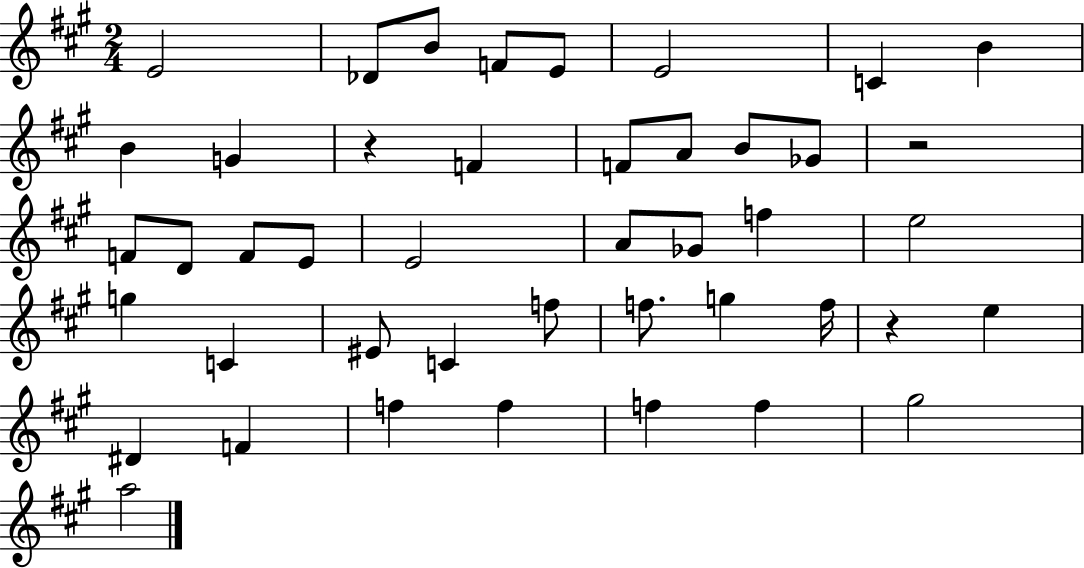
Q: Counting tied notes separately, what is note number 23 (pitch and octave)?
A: F5